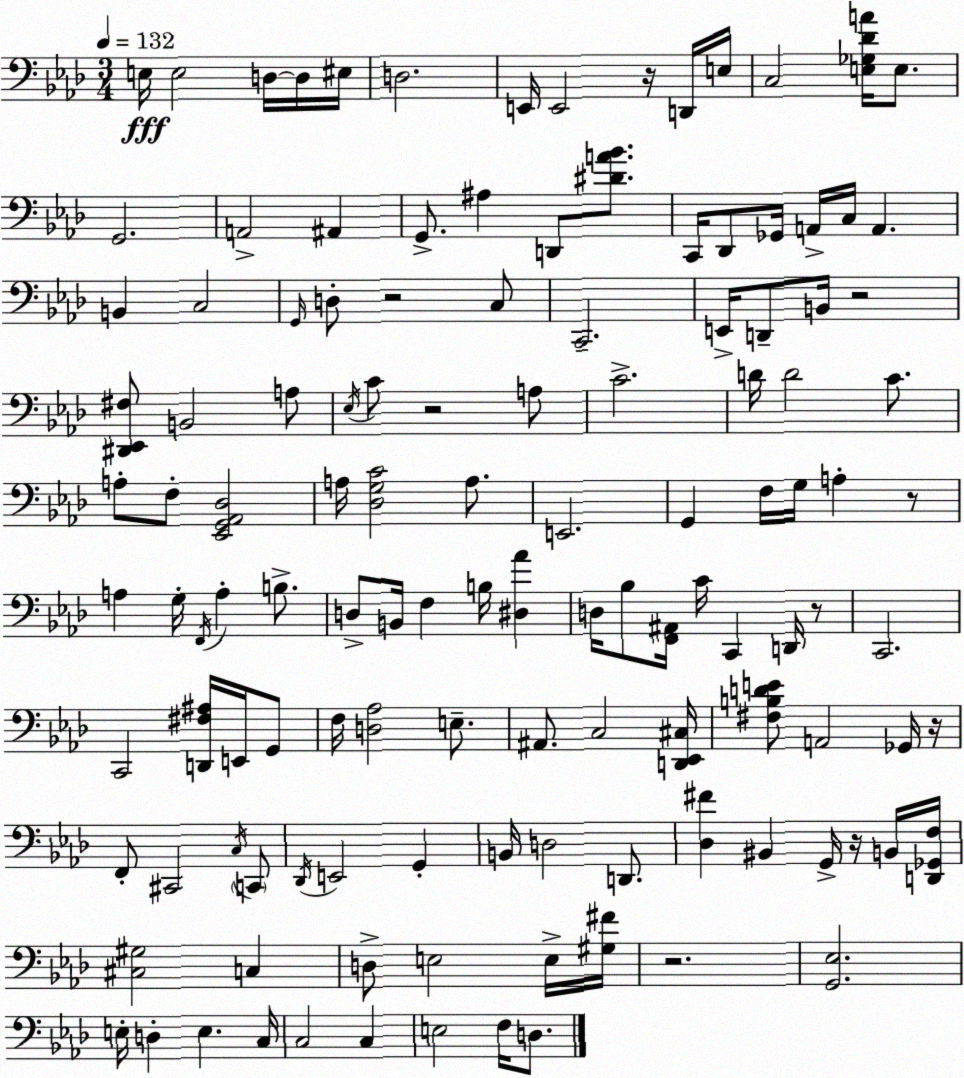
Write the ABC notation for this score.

X:1
T:
M:3/4
L:1/8
Q:1/4=132
K:Fm clef=bass
!fff!=E,/2 =E,4 =D,/2- =D,/2 ^E,/2 | =D,6 | =E,,/2 =E,,4 z/2 =D,,/2 =E,/2 | C,4 [=E,_G,D=A]/2 =E,3/2 |
G,,6 | !accent!=A,,4 ^A,,2 | !accent!G,,3/2 ^A,2 =D,, [^D=AB]3/2 | C,,/2 D,, _G,,/2 !accent!=A,,/2 C,/2 =A,,3 |
=B,,2 C,4 | {G,,/2} .=D, z4 C, | !tenuto!C,,6 | !accent!=E,,/2 !tenuto!=D,, =B,,/2 z4 |
[^D,,E,,^F,] =B,,4 =A, | {/E,/2} C z4 =A, | !accent!C6 | =D/2 =D4 C3/2 |
.=A, .F, [E,,G,,_A,,D,]4 | =A,/2 [D,G,C]4 =A,3/2 | =E,,6 | G,,2 F,/2 G,/2 .=A,2 z |
=A,2 .G,/2 {/F,,/2} .=A,2 !accent!=B,3/2 | !accent!=D, =B,,/2 F,2 =B,/2 [^D,A]2 | =D,/2 B, [F,,^A,,]/2 C/2 C,,2 =D,,/2 z | C,,6 |
C,,4 [=D,,^F,^A,]/2 =E,,/2 G,, | F,/2 [=D,A,]4 !tenuto!=E,3/2 | ^A,,3/2 C,4 [=D,,E,,^C,]/2 | [^F,=B,=D=E] =A,,4 _G,,/2 z/2 |
.F,, ^C,,4 {/=C,/2} =C,, | {/D,,/2} =E,,4 .G,,2 | =B,,/2 =D,4 =D,,3/2 | [D,^F]2 ^B,,2 !accent!G,,/2 z/2 =B,,/2 [=D,,_G,,=F,]/2 |
[^C,^G,]4 =C,2 | !accent!=D, =E,4 !accent!=E,/2 [^G,^F]/2 | z6 | [G,,E,]6 |
.=E,/2 .=D,2 =E,3 C,/2 | C,4 C,2 | =E,4 F,/2 =D,3/2 |]